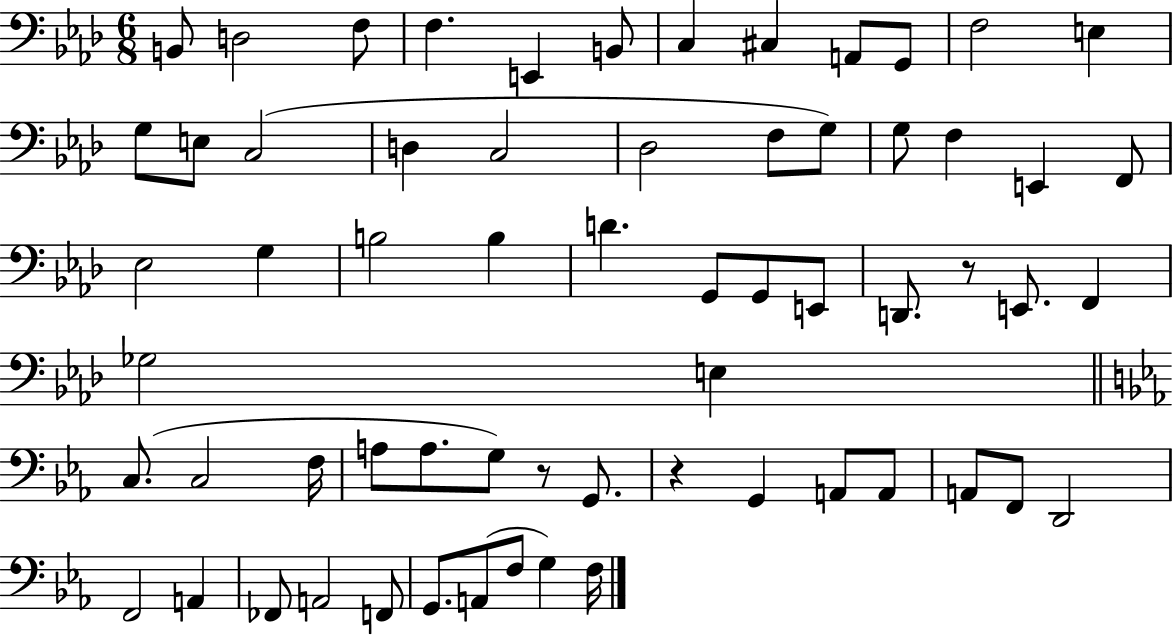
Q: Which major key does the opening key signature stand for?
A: Ab major